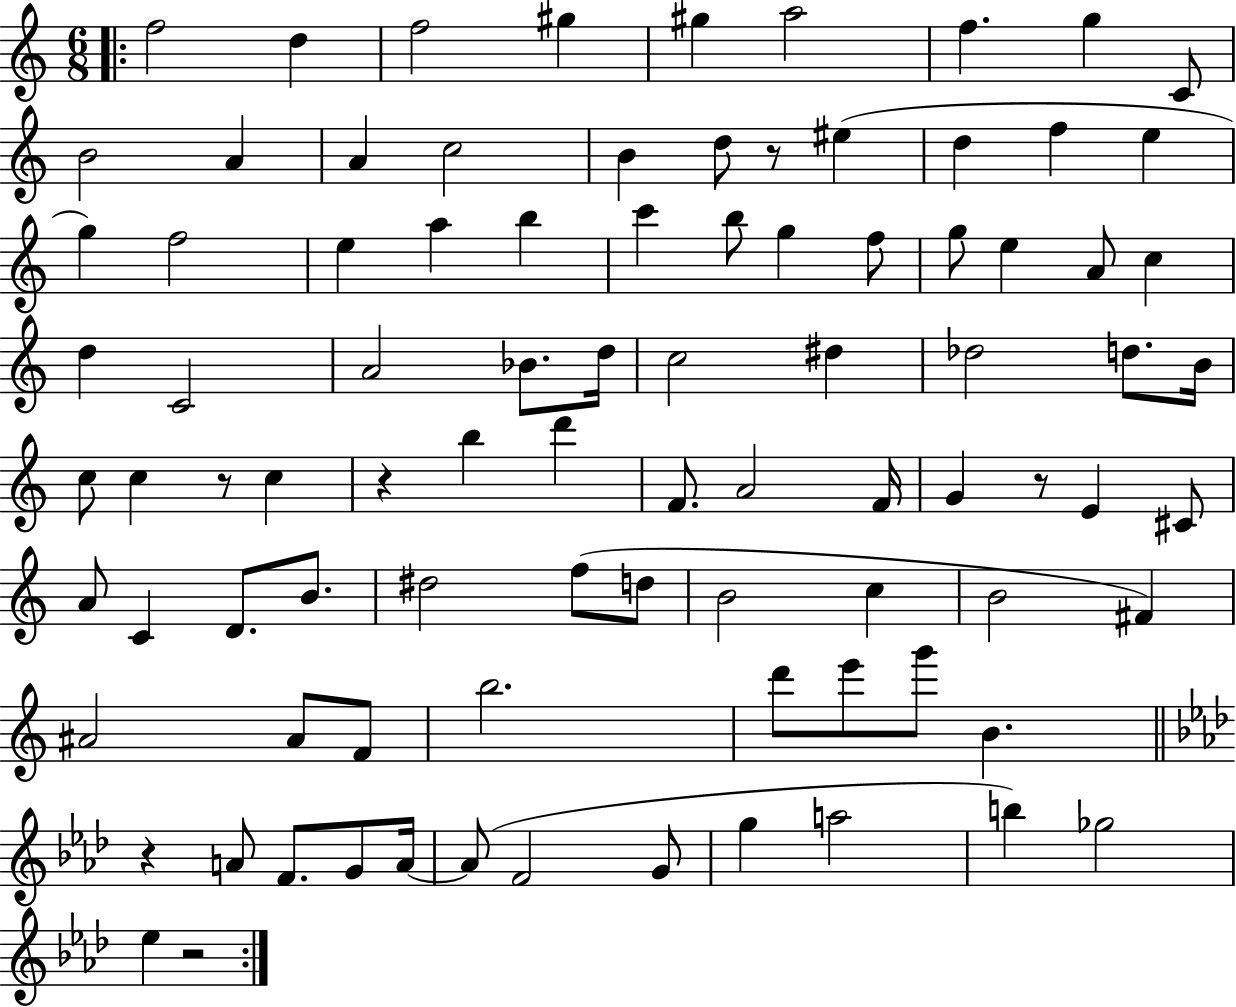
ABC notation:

X:1
T:
M:6/8
L:1/8
K:C
|: f4 d2 | f4 ^g2 | ^g2 a4 | f3 g2 C |
B4 A2 | A2 c4 | B2 d z (^e2 | d2 f2 e2 |
g2) f4 | e2 a2 b2 | c'2 b g2 f | g e2 A c2 |
d2 C4 | A4 _B3/2 d/2 | c4 ^d2 | _d4 =d3/2 B/2 |
c c2 z c2 | z2 b2 d'2 | F3/2 A4 F/2 | G2 z E2 ^C |
A C2 D3/2 B3/2 | ^d4 (f =d | B4 c2 | B4 ^F2) |
^A4 ^A F | b6 | d' e' g' B3 ||
K:Fm
z2 =A F3/2 G =A/2- | (=A F4 G | g2 =a4 | =b2) _g4 |
e2 z4 :|